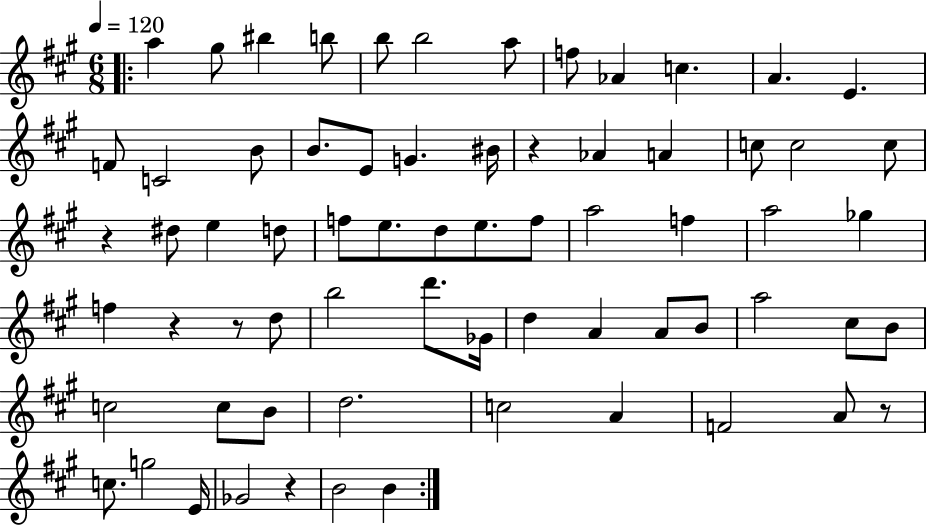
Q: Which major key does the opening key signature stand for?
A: A major